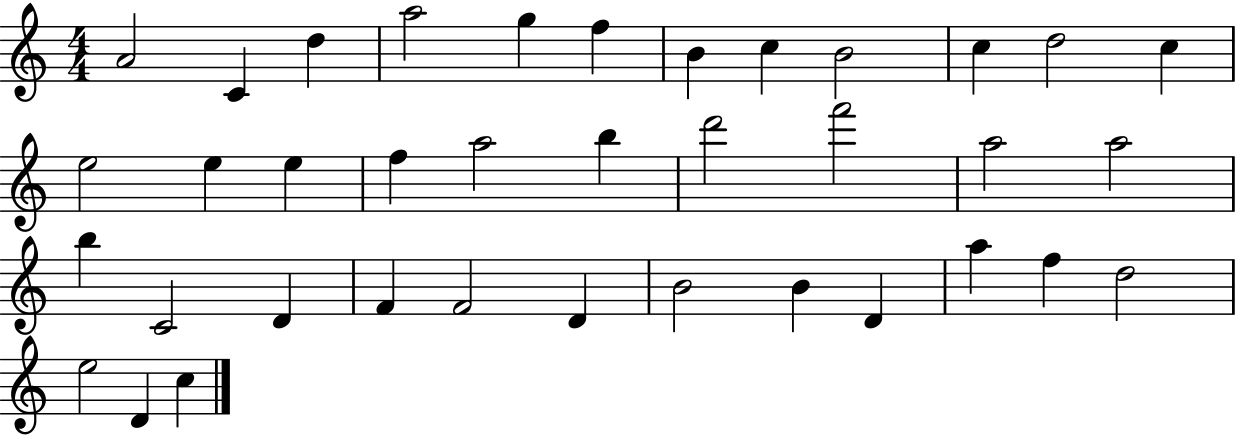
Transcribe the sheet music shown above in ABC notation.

X:1
T:
M:4/4
L:1/8
K:C
A4 C2 d2 | a4 g2 f2 | B2 c2 B4 | c2 d4 c2 |
e4 e2 e2 | f2 a4 b2 | d'4 f'4 | a4 a4 |
b2 C4 D2 | F2 F4 D2 | B4 B2 D2 | a2 f2 d4 |
e4 D2 c2 |]